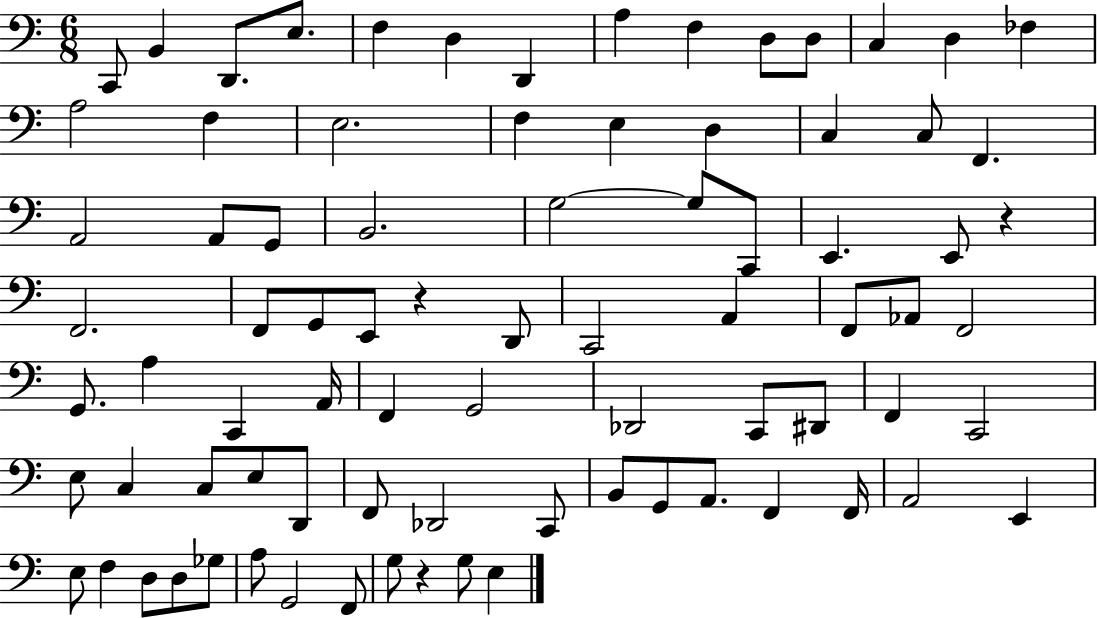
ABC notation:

X:1
T:
M:6/8
L:1/8
K:C clef=bass
C,, B,,2 D,,3/2 E,3/2 | F,2 D,2 D,,2 | A,2 F,2 D, D, | C,2 D,2 _F,2 |
A,4 F,2 | E,6 | F,2 E,2 D,2 | C,2 C, F,,3 |
A,,4 A,, G,, | B,,6 | G,4- G, C,, | E,,3 E,, z2 |
F,,6 | F,, G,, E,, z2 D,, | C,,4 A,,2 | F,, _A,, F,,4 |
G,,3/2 A,2 C,,2 A,,/2 | F,,2 G,,4 | _D,,4 C,, ^D,, | F,,2 C,,4 |
E, C,2 C, E, D,, | F,, _D,,4 C,, | B,, G,, A,,3/2 F,,2 F,,/2 | A,,4 E,,2 |
E, F,2 D, D, _G, | A, G,,4 F,, | G, z2 G, E,2 |]